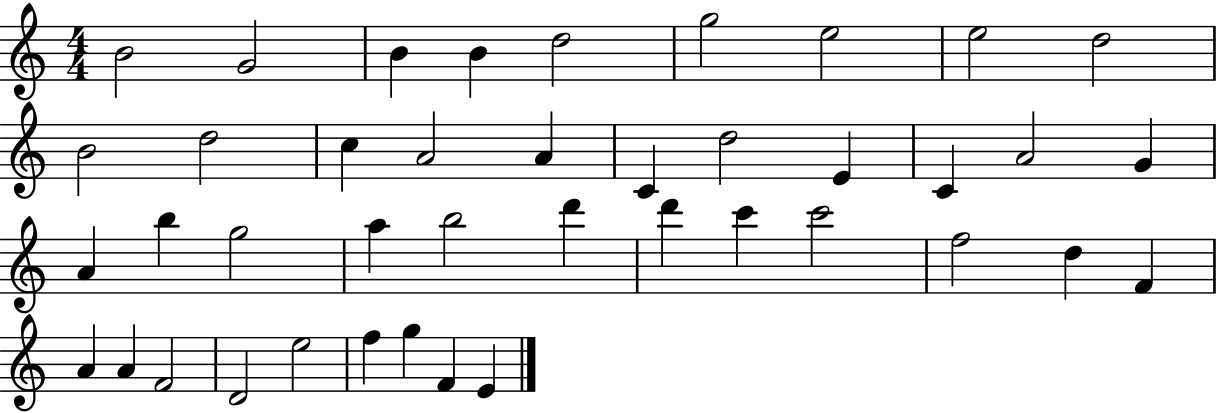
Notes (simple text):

B4/h G4/h B4/q B4/q D5/h G5/h E5/h E5/h D5/h B4/h D5/h C5/q A4/h A4/q C4/q D5/h E4/q C4/q A4/h G4/q A4/q B5/q G5/h A5/q B5/h D6/q D6/q C6/q C6/h F5/h D5/q F4/q A4/q A4/q F4/h D4/h E5/h F5/q G5/q F4/q E4/q